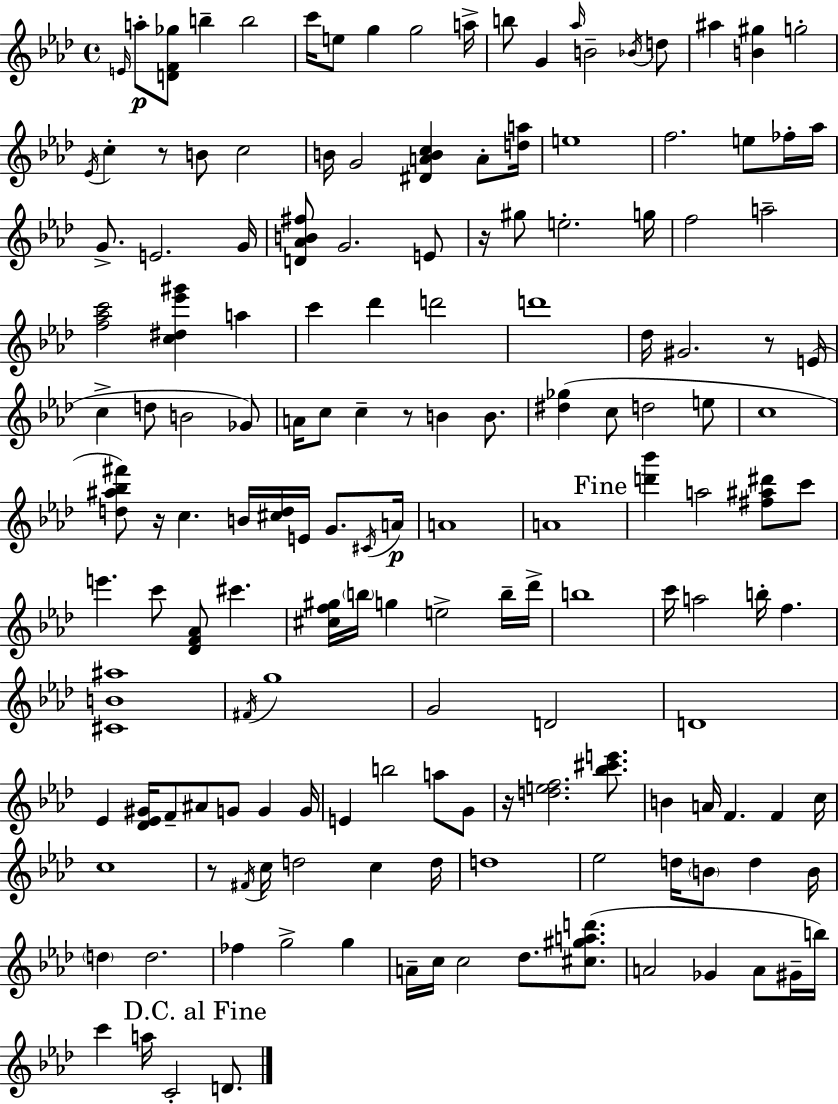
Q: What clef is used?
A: treble